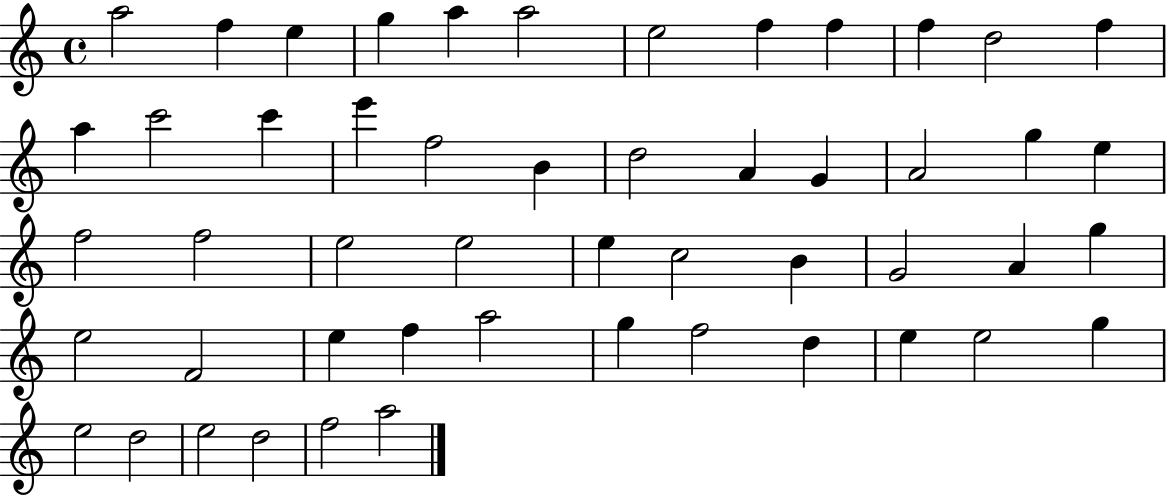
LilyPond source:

{
  \clef treble
  \time 4/4
  \defaultTimeSignature
  \key c \major
  a''2 f''4 e''4 | g''4 a''4 a''2 | e''2 f''4 f''4 | f''4 d''2 f''4 | \break a''4 c'''2 c'''4 | e'''4 f''2 b'4 | d''2 a'4 g'4 | a'2 g''4 e''4 | \break f''2 f''2 | e''2 e''2 | e''4 c''2 b'4 | g'2 a'4 g''4 | \break e''2 f'2 | e''4 f''4 a''2 | g''4 f''2 d''4 | e''4 e''2 g''4 | \break e''2 d''2 | e''2 d''2 | f''2 a''2 | \bar "|."
}